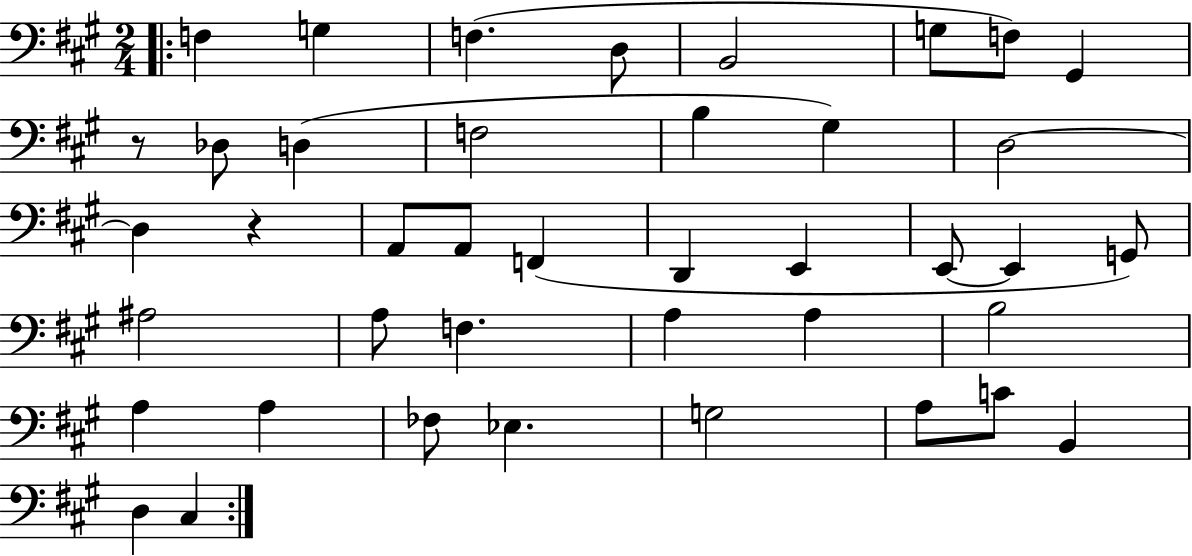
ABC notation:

X:1
T:
M:2/4
L:1/8
K:A clef=bass
|: =F,2 =G,2 | (=F,3 D, | B,,4 | =G, =F,) ^G,,2 |
z _D, (=D,2 | =F,4 | B,2 G,2) | D,4- |
D,2 z2 | A,, A,, (=F,,2 | D,,2 E,,2 | E,,- E,,2 =G,,) |
^A,4 | A, =F,3 | A,2 A,2 | B,4 |
A,2 A,2 | _F, _E,3 | =G,4 | A, =C B,,2 |
D,2 C,2 :|